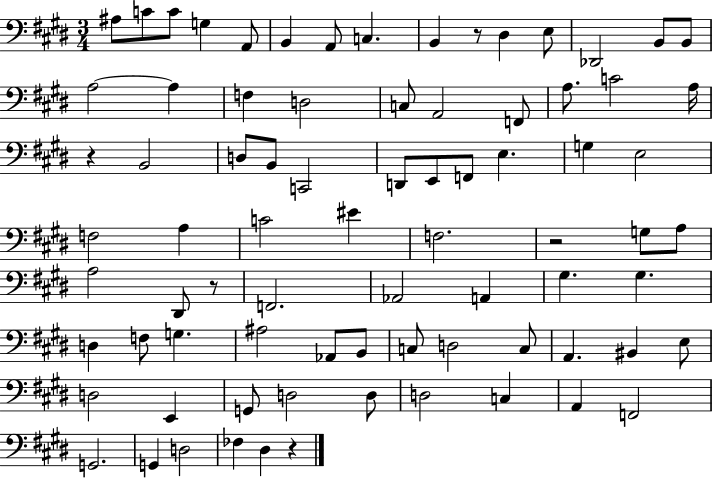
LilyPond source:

{
  \clef bass
  \numericTimeSignature
  \time 3/4
  \key e \major
  ais8 c'8 c'8 g4 a,8 | b,4 a,8 c4. | b,4 r8 dis4 e8 | des,2 b,8 b,8 | \break a2~ a4 | f4 d2 | c8 a,2 f,8 | a8. c'2 a16 | \break r4 b,2 | d8 b,8 c,2 | d,8 e,8 f,8 e4. | g4 e2 | \break f2 a4 | c'2 eis'4 | f2. | r2 g8 a8 | \break a2 dis,8 r8 | f,2. | aes,2 a,4 | gis4. gis4. | \break d4 f8 g4. | ais2 aes,8 b,8 | c8 d2 c8 | a,4. bis,4 e8 | \break d2 e,4 | g,8 d2 d8 | d2 c4 | a,4 f,2 | \break g,2. | g,4 d2 | fes4 dis4 r4 | \bar "|."
}